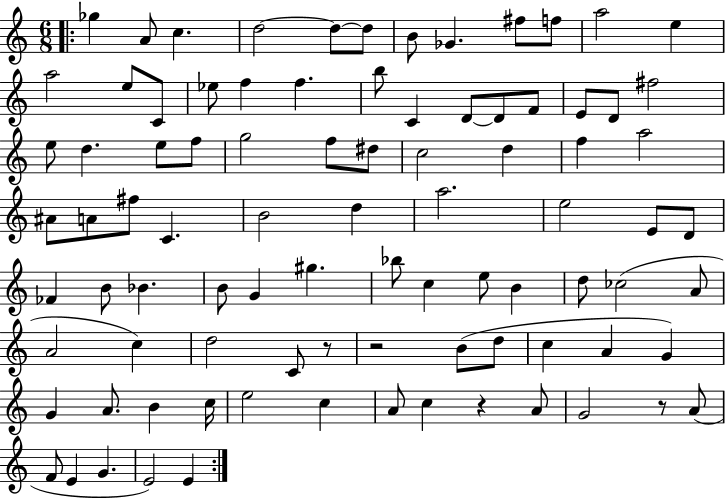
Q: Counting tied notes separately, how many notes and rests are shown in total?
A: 89